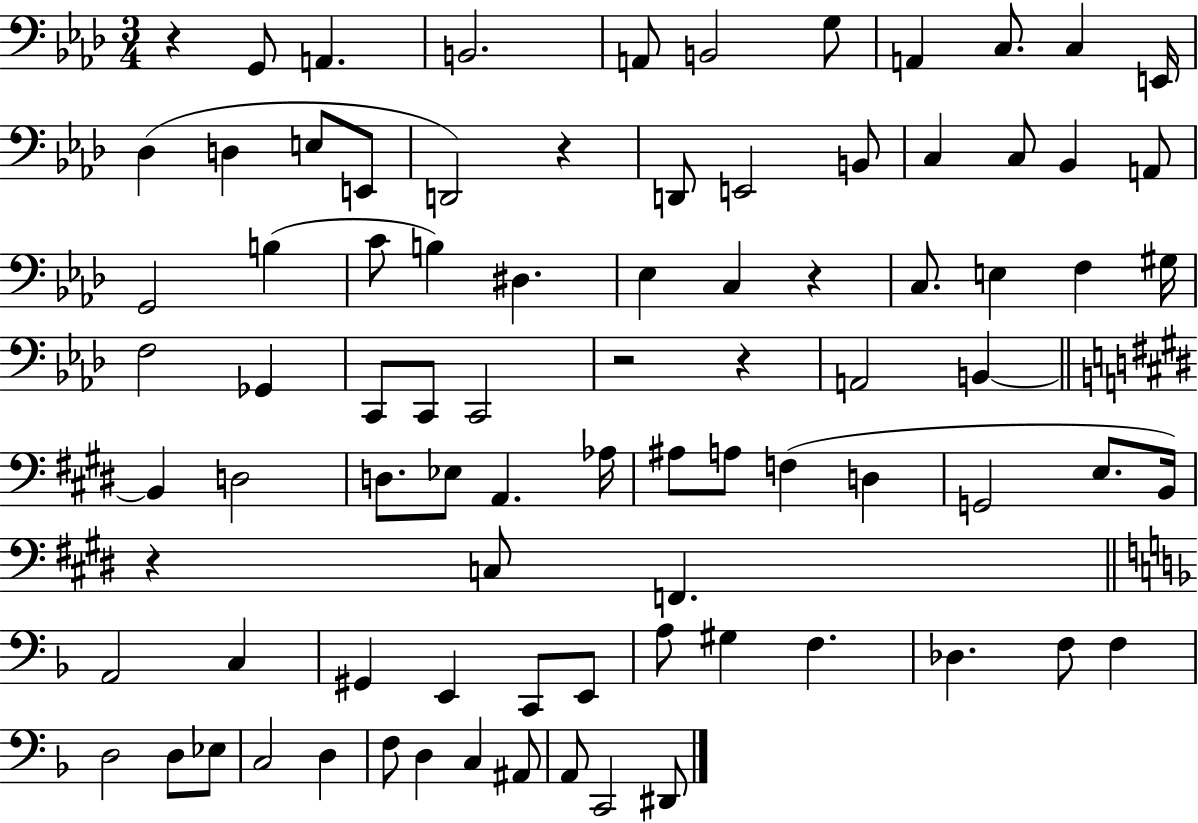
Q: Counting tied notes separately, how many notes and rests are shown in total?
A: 85